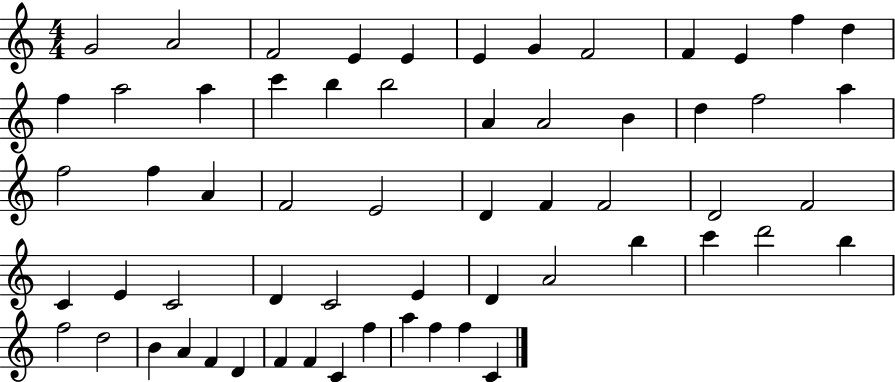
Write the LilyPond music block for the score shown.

{
  \clef treble
  \numericTimeSignature
  \time 4/4
  \key c \major
  g'2 a'2 | f'2 e'4 e'4 | e'4 g'4 f'2 | f'4 e'4 f''4 d''4 | \break f''4 a''2 a''4 | c'''4 b''4 b''2 | a'4 a'2 b'4 | d''4 f''2 a''4 | \break f''2 f''4 a'4 | f'2 e'2 | d'4 f'4 f'2 | d'2 f'2 | \break c'4 e'4 c'2 | d'4 c'2 e'4 | d'4 a'2 b''4 | c'''4 d'''2 b''4 | \break f''2 d''2 | b'4 a'4 f'4 d'4 | f'4 f'4 c'4 f''4 | a''4 f''4 f''4 c'4 | \break \bar "|."
}